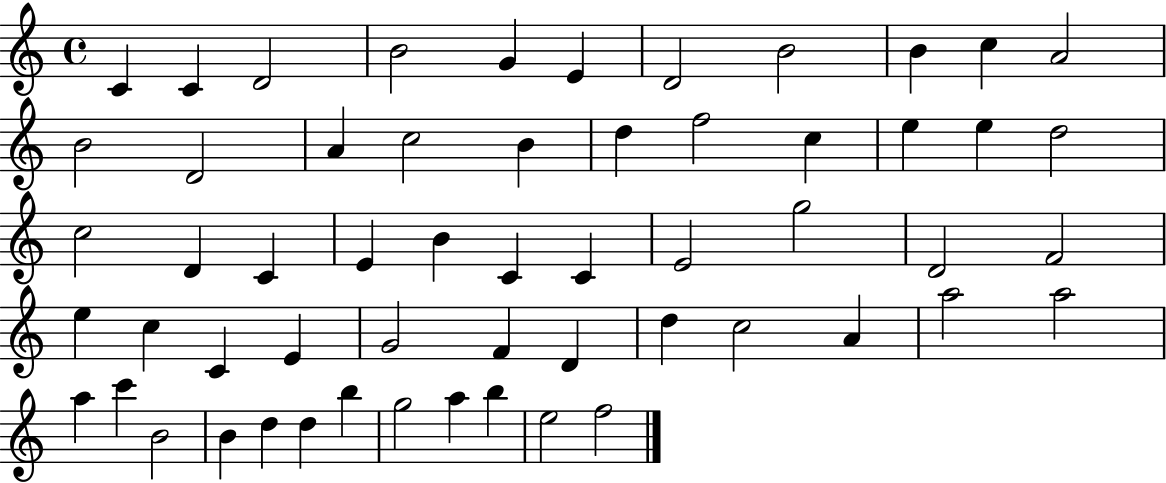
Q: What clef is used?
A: treble